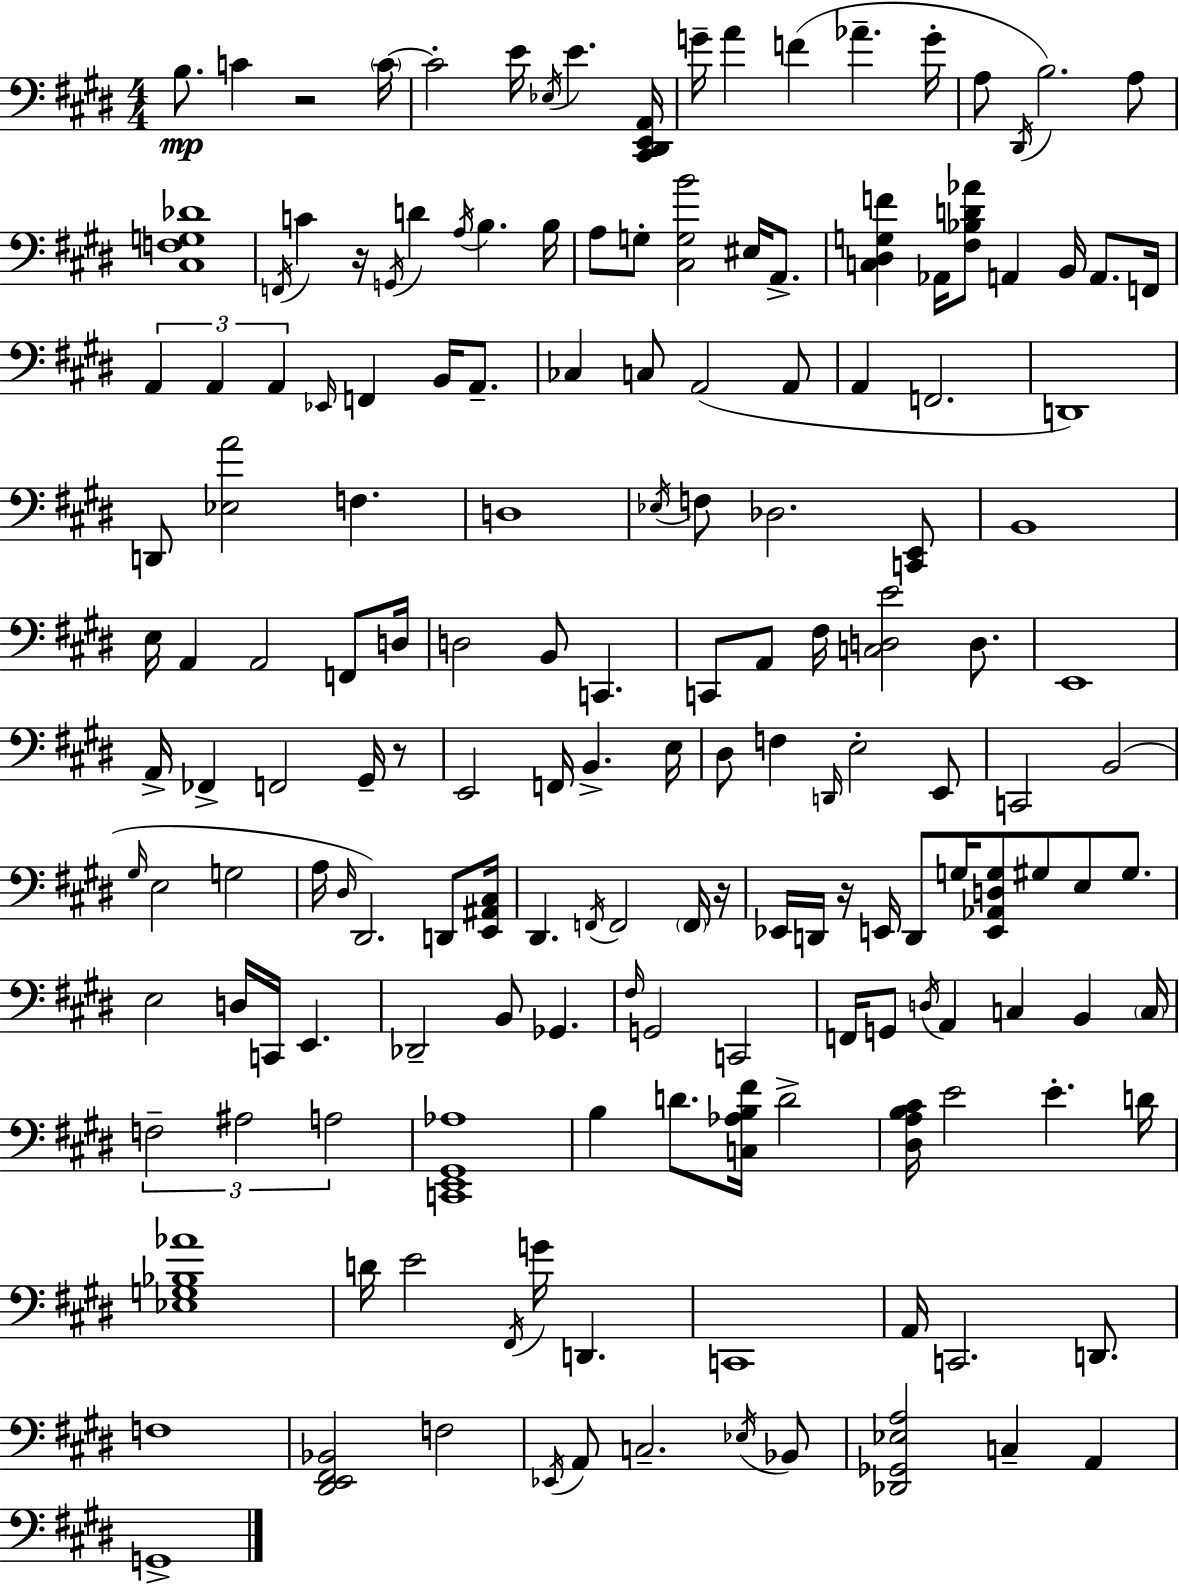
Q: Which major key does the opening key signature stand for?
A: E major